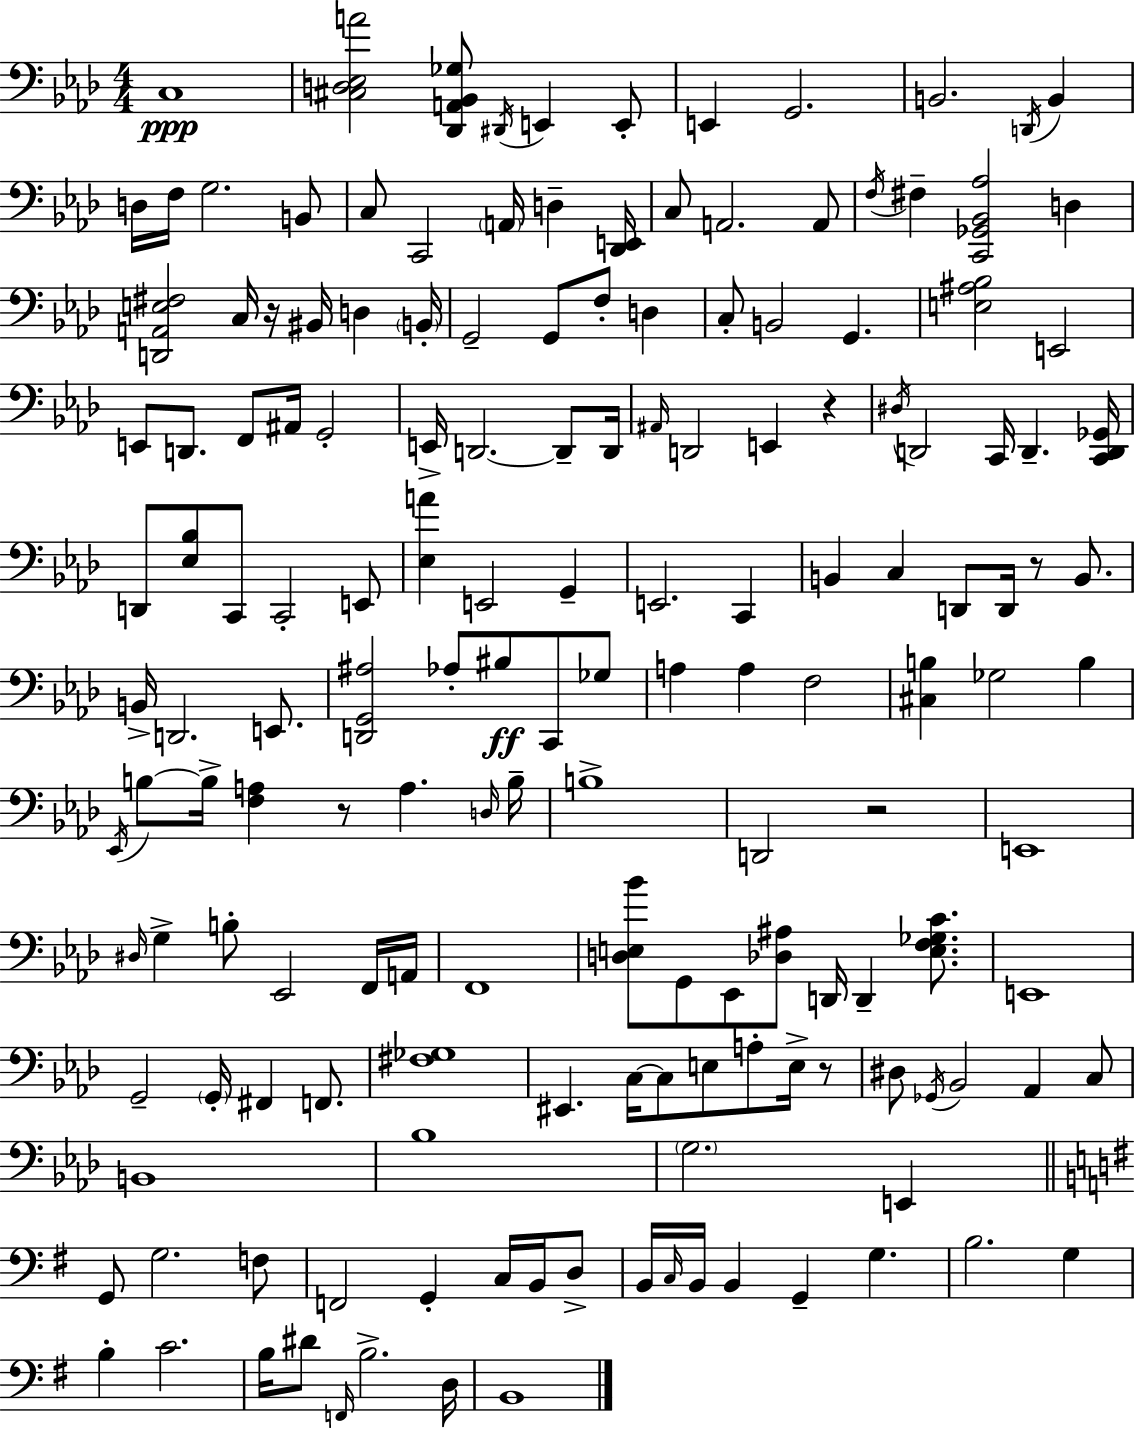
X:1
T:
M:4/4
L:1/8
K:Fm clef=bass
!ppp!C,8 | [^C,=D,E,=A]4 [_D,,=A,,B,,_G,] {/^D,,/2} =E,,2 .=E,, | =E,,2 G,,6 | =B,,6 {/=D,,/2} =B,,2 |
=D,/2 F,/2 G,6 =B,, | C, C,,4 =A,,/2 !tenuto!=D,2 [_D,,=E,,]/2 | C, =A,,6 =A,, | {/F,/2} !tenuto!^F,2 [C,,_G,,B,,A,]4 =D,2 |
[=D,,=A,,=E,^F,]4 C,/2 z/2 ^B,,/2 =D,2 .=B,,/2 | !tenuto!G,,4 G,, .F, =D,2 | .C, =B,,4 G,,3 | [=E,^A,B,]4 =E,,4 |
=E,, =D,,3/2 F,, ^A,,/2 .G,,4 | !accent!=E,,/2 =D,,6- !tenuto!=D,, =D,,/2 | {^A,,/2} =D,,4 =E,,2 z2 | {/^D,/2} =D,,4 C,,/2 !tenuto!=D,,3 [C,,=D,,_G,,]/2 |
=D,, [E,B,] C,, .C,,4 =E,, | [E,=A]2 =E,,4 !tenuto!G,,2 | =E,,6 C,,2 | =B,,2 C,2 =D,, =D,,/2 z =B,,3/2 |
!accent!=B,,/2 =D,,6 =E,,3/2 | [=D,,G,,^A,]4 ._A, !ff!^B, C,, _G, | =A,2 =A,2 F,4 | [^C,=B,]2 _G,4 =B,2 |
{/E,,/2} =B,- !accent!=B,/2 [F,=A,]2 z =A,3 {=D,/2} !tenuto!=B,/2 | !accent!=B,8 | =D,,4 z4 | =E,,8 |
{^D,/2} !accent!G,2 .=B, E,,4 F,,/2 =A,,/2 | F,,8 | [=D,=E,B] G,, _E,, [_D,^A,] =D,,/2 !tenuto!=D,,2 [=E,F,_G,C]3/2 | =E,,8 |
!tenuto!G,,4 .G,,/2 ^F,,2 =F,,3/2 | [^F,_G,]8 | ^E,,3 C,/2- C, =E, .=A, !accent!=E,/2 z | ^D, {/_G,,/2} B,,4 A,,2 C, |
=B,,8 | B,8 | G,6 =E,,2 ||
K:G clef=bass
G,, G,6 =F, | =F,,4 .G,,2 C,/2 B,,/2 !accent!D, | B,,/2 {C,/2} B,,/2 B,,2 !tenuto!G,,2 G,3 | B,6 G,2 |
.B,2 C6 | B,/2 ^D {=F,,/2} !accent!B,6 =D,/2 | B,,8 |]